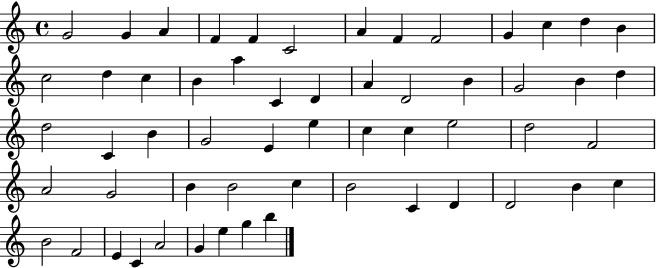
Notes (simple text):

G4/h G4/q A4/q F4/q F4/q C4/h A4/q F4/q F4/h G4/q C5/q D5/q B4/q C5/h D5/q C5/q B4/q A5/q C4/q D4/q A4/q D4/h B4/q G4/h B4/q D5/q D5/h C4/q B4/q G4/h E4/q E5/q C5/q C5/q E5/h D5/h F4/h A4/h G4/h B4/q B4/h C5/q B4/h C4/q D4/q D4/h B4/q C5/q B4/h F4/h E4/q C4/q A4/h G4/q E5/q G5/q B5/q